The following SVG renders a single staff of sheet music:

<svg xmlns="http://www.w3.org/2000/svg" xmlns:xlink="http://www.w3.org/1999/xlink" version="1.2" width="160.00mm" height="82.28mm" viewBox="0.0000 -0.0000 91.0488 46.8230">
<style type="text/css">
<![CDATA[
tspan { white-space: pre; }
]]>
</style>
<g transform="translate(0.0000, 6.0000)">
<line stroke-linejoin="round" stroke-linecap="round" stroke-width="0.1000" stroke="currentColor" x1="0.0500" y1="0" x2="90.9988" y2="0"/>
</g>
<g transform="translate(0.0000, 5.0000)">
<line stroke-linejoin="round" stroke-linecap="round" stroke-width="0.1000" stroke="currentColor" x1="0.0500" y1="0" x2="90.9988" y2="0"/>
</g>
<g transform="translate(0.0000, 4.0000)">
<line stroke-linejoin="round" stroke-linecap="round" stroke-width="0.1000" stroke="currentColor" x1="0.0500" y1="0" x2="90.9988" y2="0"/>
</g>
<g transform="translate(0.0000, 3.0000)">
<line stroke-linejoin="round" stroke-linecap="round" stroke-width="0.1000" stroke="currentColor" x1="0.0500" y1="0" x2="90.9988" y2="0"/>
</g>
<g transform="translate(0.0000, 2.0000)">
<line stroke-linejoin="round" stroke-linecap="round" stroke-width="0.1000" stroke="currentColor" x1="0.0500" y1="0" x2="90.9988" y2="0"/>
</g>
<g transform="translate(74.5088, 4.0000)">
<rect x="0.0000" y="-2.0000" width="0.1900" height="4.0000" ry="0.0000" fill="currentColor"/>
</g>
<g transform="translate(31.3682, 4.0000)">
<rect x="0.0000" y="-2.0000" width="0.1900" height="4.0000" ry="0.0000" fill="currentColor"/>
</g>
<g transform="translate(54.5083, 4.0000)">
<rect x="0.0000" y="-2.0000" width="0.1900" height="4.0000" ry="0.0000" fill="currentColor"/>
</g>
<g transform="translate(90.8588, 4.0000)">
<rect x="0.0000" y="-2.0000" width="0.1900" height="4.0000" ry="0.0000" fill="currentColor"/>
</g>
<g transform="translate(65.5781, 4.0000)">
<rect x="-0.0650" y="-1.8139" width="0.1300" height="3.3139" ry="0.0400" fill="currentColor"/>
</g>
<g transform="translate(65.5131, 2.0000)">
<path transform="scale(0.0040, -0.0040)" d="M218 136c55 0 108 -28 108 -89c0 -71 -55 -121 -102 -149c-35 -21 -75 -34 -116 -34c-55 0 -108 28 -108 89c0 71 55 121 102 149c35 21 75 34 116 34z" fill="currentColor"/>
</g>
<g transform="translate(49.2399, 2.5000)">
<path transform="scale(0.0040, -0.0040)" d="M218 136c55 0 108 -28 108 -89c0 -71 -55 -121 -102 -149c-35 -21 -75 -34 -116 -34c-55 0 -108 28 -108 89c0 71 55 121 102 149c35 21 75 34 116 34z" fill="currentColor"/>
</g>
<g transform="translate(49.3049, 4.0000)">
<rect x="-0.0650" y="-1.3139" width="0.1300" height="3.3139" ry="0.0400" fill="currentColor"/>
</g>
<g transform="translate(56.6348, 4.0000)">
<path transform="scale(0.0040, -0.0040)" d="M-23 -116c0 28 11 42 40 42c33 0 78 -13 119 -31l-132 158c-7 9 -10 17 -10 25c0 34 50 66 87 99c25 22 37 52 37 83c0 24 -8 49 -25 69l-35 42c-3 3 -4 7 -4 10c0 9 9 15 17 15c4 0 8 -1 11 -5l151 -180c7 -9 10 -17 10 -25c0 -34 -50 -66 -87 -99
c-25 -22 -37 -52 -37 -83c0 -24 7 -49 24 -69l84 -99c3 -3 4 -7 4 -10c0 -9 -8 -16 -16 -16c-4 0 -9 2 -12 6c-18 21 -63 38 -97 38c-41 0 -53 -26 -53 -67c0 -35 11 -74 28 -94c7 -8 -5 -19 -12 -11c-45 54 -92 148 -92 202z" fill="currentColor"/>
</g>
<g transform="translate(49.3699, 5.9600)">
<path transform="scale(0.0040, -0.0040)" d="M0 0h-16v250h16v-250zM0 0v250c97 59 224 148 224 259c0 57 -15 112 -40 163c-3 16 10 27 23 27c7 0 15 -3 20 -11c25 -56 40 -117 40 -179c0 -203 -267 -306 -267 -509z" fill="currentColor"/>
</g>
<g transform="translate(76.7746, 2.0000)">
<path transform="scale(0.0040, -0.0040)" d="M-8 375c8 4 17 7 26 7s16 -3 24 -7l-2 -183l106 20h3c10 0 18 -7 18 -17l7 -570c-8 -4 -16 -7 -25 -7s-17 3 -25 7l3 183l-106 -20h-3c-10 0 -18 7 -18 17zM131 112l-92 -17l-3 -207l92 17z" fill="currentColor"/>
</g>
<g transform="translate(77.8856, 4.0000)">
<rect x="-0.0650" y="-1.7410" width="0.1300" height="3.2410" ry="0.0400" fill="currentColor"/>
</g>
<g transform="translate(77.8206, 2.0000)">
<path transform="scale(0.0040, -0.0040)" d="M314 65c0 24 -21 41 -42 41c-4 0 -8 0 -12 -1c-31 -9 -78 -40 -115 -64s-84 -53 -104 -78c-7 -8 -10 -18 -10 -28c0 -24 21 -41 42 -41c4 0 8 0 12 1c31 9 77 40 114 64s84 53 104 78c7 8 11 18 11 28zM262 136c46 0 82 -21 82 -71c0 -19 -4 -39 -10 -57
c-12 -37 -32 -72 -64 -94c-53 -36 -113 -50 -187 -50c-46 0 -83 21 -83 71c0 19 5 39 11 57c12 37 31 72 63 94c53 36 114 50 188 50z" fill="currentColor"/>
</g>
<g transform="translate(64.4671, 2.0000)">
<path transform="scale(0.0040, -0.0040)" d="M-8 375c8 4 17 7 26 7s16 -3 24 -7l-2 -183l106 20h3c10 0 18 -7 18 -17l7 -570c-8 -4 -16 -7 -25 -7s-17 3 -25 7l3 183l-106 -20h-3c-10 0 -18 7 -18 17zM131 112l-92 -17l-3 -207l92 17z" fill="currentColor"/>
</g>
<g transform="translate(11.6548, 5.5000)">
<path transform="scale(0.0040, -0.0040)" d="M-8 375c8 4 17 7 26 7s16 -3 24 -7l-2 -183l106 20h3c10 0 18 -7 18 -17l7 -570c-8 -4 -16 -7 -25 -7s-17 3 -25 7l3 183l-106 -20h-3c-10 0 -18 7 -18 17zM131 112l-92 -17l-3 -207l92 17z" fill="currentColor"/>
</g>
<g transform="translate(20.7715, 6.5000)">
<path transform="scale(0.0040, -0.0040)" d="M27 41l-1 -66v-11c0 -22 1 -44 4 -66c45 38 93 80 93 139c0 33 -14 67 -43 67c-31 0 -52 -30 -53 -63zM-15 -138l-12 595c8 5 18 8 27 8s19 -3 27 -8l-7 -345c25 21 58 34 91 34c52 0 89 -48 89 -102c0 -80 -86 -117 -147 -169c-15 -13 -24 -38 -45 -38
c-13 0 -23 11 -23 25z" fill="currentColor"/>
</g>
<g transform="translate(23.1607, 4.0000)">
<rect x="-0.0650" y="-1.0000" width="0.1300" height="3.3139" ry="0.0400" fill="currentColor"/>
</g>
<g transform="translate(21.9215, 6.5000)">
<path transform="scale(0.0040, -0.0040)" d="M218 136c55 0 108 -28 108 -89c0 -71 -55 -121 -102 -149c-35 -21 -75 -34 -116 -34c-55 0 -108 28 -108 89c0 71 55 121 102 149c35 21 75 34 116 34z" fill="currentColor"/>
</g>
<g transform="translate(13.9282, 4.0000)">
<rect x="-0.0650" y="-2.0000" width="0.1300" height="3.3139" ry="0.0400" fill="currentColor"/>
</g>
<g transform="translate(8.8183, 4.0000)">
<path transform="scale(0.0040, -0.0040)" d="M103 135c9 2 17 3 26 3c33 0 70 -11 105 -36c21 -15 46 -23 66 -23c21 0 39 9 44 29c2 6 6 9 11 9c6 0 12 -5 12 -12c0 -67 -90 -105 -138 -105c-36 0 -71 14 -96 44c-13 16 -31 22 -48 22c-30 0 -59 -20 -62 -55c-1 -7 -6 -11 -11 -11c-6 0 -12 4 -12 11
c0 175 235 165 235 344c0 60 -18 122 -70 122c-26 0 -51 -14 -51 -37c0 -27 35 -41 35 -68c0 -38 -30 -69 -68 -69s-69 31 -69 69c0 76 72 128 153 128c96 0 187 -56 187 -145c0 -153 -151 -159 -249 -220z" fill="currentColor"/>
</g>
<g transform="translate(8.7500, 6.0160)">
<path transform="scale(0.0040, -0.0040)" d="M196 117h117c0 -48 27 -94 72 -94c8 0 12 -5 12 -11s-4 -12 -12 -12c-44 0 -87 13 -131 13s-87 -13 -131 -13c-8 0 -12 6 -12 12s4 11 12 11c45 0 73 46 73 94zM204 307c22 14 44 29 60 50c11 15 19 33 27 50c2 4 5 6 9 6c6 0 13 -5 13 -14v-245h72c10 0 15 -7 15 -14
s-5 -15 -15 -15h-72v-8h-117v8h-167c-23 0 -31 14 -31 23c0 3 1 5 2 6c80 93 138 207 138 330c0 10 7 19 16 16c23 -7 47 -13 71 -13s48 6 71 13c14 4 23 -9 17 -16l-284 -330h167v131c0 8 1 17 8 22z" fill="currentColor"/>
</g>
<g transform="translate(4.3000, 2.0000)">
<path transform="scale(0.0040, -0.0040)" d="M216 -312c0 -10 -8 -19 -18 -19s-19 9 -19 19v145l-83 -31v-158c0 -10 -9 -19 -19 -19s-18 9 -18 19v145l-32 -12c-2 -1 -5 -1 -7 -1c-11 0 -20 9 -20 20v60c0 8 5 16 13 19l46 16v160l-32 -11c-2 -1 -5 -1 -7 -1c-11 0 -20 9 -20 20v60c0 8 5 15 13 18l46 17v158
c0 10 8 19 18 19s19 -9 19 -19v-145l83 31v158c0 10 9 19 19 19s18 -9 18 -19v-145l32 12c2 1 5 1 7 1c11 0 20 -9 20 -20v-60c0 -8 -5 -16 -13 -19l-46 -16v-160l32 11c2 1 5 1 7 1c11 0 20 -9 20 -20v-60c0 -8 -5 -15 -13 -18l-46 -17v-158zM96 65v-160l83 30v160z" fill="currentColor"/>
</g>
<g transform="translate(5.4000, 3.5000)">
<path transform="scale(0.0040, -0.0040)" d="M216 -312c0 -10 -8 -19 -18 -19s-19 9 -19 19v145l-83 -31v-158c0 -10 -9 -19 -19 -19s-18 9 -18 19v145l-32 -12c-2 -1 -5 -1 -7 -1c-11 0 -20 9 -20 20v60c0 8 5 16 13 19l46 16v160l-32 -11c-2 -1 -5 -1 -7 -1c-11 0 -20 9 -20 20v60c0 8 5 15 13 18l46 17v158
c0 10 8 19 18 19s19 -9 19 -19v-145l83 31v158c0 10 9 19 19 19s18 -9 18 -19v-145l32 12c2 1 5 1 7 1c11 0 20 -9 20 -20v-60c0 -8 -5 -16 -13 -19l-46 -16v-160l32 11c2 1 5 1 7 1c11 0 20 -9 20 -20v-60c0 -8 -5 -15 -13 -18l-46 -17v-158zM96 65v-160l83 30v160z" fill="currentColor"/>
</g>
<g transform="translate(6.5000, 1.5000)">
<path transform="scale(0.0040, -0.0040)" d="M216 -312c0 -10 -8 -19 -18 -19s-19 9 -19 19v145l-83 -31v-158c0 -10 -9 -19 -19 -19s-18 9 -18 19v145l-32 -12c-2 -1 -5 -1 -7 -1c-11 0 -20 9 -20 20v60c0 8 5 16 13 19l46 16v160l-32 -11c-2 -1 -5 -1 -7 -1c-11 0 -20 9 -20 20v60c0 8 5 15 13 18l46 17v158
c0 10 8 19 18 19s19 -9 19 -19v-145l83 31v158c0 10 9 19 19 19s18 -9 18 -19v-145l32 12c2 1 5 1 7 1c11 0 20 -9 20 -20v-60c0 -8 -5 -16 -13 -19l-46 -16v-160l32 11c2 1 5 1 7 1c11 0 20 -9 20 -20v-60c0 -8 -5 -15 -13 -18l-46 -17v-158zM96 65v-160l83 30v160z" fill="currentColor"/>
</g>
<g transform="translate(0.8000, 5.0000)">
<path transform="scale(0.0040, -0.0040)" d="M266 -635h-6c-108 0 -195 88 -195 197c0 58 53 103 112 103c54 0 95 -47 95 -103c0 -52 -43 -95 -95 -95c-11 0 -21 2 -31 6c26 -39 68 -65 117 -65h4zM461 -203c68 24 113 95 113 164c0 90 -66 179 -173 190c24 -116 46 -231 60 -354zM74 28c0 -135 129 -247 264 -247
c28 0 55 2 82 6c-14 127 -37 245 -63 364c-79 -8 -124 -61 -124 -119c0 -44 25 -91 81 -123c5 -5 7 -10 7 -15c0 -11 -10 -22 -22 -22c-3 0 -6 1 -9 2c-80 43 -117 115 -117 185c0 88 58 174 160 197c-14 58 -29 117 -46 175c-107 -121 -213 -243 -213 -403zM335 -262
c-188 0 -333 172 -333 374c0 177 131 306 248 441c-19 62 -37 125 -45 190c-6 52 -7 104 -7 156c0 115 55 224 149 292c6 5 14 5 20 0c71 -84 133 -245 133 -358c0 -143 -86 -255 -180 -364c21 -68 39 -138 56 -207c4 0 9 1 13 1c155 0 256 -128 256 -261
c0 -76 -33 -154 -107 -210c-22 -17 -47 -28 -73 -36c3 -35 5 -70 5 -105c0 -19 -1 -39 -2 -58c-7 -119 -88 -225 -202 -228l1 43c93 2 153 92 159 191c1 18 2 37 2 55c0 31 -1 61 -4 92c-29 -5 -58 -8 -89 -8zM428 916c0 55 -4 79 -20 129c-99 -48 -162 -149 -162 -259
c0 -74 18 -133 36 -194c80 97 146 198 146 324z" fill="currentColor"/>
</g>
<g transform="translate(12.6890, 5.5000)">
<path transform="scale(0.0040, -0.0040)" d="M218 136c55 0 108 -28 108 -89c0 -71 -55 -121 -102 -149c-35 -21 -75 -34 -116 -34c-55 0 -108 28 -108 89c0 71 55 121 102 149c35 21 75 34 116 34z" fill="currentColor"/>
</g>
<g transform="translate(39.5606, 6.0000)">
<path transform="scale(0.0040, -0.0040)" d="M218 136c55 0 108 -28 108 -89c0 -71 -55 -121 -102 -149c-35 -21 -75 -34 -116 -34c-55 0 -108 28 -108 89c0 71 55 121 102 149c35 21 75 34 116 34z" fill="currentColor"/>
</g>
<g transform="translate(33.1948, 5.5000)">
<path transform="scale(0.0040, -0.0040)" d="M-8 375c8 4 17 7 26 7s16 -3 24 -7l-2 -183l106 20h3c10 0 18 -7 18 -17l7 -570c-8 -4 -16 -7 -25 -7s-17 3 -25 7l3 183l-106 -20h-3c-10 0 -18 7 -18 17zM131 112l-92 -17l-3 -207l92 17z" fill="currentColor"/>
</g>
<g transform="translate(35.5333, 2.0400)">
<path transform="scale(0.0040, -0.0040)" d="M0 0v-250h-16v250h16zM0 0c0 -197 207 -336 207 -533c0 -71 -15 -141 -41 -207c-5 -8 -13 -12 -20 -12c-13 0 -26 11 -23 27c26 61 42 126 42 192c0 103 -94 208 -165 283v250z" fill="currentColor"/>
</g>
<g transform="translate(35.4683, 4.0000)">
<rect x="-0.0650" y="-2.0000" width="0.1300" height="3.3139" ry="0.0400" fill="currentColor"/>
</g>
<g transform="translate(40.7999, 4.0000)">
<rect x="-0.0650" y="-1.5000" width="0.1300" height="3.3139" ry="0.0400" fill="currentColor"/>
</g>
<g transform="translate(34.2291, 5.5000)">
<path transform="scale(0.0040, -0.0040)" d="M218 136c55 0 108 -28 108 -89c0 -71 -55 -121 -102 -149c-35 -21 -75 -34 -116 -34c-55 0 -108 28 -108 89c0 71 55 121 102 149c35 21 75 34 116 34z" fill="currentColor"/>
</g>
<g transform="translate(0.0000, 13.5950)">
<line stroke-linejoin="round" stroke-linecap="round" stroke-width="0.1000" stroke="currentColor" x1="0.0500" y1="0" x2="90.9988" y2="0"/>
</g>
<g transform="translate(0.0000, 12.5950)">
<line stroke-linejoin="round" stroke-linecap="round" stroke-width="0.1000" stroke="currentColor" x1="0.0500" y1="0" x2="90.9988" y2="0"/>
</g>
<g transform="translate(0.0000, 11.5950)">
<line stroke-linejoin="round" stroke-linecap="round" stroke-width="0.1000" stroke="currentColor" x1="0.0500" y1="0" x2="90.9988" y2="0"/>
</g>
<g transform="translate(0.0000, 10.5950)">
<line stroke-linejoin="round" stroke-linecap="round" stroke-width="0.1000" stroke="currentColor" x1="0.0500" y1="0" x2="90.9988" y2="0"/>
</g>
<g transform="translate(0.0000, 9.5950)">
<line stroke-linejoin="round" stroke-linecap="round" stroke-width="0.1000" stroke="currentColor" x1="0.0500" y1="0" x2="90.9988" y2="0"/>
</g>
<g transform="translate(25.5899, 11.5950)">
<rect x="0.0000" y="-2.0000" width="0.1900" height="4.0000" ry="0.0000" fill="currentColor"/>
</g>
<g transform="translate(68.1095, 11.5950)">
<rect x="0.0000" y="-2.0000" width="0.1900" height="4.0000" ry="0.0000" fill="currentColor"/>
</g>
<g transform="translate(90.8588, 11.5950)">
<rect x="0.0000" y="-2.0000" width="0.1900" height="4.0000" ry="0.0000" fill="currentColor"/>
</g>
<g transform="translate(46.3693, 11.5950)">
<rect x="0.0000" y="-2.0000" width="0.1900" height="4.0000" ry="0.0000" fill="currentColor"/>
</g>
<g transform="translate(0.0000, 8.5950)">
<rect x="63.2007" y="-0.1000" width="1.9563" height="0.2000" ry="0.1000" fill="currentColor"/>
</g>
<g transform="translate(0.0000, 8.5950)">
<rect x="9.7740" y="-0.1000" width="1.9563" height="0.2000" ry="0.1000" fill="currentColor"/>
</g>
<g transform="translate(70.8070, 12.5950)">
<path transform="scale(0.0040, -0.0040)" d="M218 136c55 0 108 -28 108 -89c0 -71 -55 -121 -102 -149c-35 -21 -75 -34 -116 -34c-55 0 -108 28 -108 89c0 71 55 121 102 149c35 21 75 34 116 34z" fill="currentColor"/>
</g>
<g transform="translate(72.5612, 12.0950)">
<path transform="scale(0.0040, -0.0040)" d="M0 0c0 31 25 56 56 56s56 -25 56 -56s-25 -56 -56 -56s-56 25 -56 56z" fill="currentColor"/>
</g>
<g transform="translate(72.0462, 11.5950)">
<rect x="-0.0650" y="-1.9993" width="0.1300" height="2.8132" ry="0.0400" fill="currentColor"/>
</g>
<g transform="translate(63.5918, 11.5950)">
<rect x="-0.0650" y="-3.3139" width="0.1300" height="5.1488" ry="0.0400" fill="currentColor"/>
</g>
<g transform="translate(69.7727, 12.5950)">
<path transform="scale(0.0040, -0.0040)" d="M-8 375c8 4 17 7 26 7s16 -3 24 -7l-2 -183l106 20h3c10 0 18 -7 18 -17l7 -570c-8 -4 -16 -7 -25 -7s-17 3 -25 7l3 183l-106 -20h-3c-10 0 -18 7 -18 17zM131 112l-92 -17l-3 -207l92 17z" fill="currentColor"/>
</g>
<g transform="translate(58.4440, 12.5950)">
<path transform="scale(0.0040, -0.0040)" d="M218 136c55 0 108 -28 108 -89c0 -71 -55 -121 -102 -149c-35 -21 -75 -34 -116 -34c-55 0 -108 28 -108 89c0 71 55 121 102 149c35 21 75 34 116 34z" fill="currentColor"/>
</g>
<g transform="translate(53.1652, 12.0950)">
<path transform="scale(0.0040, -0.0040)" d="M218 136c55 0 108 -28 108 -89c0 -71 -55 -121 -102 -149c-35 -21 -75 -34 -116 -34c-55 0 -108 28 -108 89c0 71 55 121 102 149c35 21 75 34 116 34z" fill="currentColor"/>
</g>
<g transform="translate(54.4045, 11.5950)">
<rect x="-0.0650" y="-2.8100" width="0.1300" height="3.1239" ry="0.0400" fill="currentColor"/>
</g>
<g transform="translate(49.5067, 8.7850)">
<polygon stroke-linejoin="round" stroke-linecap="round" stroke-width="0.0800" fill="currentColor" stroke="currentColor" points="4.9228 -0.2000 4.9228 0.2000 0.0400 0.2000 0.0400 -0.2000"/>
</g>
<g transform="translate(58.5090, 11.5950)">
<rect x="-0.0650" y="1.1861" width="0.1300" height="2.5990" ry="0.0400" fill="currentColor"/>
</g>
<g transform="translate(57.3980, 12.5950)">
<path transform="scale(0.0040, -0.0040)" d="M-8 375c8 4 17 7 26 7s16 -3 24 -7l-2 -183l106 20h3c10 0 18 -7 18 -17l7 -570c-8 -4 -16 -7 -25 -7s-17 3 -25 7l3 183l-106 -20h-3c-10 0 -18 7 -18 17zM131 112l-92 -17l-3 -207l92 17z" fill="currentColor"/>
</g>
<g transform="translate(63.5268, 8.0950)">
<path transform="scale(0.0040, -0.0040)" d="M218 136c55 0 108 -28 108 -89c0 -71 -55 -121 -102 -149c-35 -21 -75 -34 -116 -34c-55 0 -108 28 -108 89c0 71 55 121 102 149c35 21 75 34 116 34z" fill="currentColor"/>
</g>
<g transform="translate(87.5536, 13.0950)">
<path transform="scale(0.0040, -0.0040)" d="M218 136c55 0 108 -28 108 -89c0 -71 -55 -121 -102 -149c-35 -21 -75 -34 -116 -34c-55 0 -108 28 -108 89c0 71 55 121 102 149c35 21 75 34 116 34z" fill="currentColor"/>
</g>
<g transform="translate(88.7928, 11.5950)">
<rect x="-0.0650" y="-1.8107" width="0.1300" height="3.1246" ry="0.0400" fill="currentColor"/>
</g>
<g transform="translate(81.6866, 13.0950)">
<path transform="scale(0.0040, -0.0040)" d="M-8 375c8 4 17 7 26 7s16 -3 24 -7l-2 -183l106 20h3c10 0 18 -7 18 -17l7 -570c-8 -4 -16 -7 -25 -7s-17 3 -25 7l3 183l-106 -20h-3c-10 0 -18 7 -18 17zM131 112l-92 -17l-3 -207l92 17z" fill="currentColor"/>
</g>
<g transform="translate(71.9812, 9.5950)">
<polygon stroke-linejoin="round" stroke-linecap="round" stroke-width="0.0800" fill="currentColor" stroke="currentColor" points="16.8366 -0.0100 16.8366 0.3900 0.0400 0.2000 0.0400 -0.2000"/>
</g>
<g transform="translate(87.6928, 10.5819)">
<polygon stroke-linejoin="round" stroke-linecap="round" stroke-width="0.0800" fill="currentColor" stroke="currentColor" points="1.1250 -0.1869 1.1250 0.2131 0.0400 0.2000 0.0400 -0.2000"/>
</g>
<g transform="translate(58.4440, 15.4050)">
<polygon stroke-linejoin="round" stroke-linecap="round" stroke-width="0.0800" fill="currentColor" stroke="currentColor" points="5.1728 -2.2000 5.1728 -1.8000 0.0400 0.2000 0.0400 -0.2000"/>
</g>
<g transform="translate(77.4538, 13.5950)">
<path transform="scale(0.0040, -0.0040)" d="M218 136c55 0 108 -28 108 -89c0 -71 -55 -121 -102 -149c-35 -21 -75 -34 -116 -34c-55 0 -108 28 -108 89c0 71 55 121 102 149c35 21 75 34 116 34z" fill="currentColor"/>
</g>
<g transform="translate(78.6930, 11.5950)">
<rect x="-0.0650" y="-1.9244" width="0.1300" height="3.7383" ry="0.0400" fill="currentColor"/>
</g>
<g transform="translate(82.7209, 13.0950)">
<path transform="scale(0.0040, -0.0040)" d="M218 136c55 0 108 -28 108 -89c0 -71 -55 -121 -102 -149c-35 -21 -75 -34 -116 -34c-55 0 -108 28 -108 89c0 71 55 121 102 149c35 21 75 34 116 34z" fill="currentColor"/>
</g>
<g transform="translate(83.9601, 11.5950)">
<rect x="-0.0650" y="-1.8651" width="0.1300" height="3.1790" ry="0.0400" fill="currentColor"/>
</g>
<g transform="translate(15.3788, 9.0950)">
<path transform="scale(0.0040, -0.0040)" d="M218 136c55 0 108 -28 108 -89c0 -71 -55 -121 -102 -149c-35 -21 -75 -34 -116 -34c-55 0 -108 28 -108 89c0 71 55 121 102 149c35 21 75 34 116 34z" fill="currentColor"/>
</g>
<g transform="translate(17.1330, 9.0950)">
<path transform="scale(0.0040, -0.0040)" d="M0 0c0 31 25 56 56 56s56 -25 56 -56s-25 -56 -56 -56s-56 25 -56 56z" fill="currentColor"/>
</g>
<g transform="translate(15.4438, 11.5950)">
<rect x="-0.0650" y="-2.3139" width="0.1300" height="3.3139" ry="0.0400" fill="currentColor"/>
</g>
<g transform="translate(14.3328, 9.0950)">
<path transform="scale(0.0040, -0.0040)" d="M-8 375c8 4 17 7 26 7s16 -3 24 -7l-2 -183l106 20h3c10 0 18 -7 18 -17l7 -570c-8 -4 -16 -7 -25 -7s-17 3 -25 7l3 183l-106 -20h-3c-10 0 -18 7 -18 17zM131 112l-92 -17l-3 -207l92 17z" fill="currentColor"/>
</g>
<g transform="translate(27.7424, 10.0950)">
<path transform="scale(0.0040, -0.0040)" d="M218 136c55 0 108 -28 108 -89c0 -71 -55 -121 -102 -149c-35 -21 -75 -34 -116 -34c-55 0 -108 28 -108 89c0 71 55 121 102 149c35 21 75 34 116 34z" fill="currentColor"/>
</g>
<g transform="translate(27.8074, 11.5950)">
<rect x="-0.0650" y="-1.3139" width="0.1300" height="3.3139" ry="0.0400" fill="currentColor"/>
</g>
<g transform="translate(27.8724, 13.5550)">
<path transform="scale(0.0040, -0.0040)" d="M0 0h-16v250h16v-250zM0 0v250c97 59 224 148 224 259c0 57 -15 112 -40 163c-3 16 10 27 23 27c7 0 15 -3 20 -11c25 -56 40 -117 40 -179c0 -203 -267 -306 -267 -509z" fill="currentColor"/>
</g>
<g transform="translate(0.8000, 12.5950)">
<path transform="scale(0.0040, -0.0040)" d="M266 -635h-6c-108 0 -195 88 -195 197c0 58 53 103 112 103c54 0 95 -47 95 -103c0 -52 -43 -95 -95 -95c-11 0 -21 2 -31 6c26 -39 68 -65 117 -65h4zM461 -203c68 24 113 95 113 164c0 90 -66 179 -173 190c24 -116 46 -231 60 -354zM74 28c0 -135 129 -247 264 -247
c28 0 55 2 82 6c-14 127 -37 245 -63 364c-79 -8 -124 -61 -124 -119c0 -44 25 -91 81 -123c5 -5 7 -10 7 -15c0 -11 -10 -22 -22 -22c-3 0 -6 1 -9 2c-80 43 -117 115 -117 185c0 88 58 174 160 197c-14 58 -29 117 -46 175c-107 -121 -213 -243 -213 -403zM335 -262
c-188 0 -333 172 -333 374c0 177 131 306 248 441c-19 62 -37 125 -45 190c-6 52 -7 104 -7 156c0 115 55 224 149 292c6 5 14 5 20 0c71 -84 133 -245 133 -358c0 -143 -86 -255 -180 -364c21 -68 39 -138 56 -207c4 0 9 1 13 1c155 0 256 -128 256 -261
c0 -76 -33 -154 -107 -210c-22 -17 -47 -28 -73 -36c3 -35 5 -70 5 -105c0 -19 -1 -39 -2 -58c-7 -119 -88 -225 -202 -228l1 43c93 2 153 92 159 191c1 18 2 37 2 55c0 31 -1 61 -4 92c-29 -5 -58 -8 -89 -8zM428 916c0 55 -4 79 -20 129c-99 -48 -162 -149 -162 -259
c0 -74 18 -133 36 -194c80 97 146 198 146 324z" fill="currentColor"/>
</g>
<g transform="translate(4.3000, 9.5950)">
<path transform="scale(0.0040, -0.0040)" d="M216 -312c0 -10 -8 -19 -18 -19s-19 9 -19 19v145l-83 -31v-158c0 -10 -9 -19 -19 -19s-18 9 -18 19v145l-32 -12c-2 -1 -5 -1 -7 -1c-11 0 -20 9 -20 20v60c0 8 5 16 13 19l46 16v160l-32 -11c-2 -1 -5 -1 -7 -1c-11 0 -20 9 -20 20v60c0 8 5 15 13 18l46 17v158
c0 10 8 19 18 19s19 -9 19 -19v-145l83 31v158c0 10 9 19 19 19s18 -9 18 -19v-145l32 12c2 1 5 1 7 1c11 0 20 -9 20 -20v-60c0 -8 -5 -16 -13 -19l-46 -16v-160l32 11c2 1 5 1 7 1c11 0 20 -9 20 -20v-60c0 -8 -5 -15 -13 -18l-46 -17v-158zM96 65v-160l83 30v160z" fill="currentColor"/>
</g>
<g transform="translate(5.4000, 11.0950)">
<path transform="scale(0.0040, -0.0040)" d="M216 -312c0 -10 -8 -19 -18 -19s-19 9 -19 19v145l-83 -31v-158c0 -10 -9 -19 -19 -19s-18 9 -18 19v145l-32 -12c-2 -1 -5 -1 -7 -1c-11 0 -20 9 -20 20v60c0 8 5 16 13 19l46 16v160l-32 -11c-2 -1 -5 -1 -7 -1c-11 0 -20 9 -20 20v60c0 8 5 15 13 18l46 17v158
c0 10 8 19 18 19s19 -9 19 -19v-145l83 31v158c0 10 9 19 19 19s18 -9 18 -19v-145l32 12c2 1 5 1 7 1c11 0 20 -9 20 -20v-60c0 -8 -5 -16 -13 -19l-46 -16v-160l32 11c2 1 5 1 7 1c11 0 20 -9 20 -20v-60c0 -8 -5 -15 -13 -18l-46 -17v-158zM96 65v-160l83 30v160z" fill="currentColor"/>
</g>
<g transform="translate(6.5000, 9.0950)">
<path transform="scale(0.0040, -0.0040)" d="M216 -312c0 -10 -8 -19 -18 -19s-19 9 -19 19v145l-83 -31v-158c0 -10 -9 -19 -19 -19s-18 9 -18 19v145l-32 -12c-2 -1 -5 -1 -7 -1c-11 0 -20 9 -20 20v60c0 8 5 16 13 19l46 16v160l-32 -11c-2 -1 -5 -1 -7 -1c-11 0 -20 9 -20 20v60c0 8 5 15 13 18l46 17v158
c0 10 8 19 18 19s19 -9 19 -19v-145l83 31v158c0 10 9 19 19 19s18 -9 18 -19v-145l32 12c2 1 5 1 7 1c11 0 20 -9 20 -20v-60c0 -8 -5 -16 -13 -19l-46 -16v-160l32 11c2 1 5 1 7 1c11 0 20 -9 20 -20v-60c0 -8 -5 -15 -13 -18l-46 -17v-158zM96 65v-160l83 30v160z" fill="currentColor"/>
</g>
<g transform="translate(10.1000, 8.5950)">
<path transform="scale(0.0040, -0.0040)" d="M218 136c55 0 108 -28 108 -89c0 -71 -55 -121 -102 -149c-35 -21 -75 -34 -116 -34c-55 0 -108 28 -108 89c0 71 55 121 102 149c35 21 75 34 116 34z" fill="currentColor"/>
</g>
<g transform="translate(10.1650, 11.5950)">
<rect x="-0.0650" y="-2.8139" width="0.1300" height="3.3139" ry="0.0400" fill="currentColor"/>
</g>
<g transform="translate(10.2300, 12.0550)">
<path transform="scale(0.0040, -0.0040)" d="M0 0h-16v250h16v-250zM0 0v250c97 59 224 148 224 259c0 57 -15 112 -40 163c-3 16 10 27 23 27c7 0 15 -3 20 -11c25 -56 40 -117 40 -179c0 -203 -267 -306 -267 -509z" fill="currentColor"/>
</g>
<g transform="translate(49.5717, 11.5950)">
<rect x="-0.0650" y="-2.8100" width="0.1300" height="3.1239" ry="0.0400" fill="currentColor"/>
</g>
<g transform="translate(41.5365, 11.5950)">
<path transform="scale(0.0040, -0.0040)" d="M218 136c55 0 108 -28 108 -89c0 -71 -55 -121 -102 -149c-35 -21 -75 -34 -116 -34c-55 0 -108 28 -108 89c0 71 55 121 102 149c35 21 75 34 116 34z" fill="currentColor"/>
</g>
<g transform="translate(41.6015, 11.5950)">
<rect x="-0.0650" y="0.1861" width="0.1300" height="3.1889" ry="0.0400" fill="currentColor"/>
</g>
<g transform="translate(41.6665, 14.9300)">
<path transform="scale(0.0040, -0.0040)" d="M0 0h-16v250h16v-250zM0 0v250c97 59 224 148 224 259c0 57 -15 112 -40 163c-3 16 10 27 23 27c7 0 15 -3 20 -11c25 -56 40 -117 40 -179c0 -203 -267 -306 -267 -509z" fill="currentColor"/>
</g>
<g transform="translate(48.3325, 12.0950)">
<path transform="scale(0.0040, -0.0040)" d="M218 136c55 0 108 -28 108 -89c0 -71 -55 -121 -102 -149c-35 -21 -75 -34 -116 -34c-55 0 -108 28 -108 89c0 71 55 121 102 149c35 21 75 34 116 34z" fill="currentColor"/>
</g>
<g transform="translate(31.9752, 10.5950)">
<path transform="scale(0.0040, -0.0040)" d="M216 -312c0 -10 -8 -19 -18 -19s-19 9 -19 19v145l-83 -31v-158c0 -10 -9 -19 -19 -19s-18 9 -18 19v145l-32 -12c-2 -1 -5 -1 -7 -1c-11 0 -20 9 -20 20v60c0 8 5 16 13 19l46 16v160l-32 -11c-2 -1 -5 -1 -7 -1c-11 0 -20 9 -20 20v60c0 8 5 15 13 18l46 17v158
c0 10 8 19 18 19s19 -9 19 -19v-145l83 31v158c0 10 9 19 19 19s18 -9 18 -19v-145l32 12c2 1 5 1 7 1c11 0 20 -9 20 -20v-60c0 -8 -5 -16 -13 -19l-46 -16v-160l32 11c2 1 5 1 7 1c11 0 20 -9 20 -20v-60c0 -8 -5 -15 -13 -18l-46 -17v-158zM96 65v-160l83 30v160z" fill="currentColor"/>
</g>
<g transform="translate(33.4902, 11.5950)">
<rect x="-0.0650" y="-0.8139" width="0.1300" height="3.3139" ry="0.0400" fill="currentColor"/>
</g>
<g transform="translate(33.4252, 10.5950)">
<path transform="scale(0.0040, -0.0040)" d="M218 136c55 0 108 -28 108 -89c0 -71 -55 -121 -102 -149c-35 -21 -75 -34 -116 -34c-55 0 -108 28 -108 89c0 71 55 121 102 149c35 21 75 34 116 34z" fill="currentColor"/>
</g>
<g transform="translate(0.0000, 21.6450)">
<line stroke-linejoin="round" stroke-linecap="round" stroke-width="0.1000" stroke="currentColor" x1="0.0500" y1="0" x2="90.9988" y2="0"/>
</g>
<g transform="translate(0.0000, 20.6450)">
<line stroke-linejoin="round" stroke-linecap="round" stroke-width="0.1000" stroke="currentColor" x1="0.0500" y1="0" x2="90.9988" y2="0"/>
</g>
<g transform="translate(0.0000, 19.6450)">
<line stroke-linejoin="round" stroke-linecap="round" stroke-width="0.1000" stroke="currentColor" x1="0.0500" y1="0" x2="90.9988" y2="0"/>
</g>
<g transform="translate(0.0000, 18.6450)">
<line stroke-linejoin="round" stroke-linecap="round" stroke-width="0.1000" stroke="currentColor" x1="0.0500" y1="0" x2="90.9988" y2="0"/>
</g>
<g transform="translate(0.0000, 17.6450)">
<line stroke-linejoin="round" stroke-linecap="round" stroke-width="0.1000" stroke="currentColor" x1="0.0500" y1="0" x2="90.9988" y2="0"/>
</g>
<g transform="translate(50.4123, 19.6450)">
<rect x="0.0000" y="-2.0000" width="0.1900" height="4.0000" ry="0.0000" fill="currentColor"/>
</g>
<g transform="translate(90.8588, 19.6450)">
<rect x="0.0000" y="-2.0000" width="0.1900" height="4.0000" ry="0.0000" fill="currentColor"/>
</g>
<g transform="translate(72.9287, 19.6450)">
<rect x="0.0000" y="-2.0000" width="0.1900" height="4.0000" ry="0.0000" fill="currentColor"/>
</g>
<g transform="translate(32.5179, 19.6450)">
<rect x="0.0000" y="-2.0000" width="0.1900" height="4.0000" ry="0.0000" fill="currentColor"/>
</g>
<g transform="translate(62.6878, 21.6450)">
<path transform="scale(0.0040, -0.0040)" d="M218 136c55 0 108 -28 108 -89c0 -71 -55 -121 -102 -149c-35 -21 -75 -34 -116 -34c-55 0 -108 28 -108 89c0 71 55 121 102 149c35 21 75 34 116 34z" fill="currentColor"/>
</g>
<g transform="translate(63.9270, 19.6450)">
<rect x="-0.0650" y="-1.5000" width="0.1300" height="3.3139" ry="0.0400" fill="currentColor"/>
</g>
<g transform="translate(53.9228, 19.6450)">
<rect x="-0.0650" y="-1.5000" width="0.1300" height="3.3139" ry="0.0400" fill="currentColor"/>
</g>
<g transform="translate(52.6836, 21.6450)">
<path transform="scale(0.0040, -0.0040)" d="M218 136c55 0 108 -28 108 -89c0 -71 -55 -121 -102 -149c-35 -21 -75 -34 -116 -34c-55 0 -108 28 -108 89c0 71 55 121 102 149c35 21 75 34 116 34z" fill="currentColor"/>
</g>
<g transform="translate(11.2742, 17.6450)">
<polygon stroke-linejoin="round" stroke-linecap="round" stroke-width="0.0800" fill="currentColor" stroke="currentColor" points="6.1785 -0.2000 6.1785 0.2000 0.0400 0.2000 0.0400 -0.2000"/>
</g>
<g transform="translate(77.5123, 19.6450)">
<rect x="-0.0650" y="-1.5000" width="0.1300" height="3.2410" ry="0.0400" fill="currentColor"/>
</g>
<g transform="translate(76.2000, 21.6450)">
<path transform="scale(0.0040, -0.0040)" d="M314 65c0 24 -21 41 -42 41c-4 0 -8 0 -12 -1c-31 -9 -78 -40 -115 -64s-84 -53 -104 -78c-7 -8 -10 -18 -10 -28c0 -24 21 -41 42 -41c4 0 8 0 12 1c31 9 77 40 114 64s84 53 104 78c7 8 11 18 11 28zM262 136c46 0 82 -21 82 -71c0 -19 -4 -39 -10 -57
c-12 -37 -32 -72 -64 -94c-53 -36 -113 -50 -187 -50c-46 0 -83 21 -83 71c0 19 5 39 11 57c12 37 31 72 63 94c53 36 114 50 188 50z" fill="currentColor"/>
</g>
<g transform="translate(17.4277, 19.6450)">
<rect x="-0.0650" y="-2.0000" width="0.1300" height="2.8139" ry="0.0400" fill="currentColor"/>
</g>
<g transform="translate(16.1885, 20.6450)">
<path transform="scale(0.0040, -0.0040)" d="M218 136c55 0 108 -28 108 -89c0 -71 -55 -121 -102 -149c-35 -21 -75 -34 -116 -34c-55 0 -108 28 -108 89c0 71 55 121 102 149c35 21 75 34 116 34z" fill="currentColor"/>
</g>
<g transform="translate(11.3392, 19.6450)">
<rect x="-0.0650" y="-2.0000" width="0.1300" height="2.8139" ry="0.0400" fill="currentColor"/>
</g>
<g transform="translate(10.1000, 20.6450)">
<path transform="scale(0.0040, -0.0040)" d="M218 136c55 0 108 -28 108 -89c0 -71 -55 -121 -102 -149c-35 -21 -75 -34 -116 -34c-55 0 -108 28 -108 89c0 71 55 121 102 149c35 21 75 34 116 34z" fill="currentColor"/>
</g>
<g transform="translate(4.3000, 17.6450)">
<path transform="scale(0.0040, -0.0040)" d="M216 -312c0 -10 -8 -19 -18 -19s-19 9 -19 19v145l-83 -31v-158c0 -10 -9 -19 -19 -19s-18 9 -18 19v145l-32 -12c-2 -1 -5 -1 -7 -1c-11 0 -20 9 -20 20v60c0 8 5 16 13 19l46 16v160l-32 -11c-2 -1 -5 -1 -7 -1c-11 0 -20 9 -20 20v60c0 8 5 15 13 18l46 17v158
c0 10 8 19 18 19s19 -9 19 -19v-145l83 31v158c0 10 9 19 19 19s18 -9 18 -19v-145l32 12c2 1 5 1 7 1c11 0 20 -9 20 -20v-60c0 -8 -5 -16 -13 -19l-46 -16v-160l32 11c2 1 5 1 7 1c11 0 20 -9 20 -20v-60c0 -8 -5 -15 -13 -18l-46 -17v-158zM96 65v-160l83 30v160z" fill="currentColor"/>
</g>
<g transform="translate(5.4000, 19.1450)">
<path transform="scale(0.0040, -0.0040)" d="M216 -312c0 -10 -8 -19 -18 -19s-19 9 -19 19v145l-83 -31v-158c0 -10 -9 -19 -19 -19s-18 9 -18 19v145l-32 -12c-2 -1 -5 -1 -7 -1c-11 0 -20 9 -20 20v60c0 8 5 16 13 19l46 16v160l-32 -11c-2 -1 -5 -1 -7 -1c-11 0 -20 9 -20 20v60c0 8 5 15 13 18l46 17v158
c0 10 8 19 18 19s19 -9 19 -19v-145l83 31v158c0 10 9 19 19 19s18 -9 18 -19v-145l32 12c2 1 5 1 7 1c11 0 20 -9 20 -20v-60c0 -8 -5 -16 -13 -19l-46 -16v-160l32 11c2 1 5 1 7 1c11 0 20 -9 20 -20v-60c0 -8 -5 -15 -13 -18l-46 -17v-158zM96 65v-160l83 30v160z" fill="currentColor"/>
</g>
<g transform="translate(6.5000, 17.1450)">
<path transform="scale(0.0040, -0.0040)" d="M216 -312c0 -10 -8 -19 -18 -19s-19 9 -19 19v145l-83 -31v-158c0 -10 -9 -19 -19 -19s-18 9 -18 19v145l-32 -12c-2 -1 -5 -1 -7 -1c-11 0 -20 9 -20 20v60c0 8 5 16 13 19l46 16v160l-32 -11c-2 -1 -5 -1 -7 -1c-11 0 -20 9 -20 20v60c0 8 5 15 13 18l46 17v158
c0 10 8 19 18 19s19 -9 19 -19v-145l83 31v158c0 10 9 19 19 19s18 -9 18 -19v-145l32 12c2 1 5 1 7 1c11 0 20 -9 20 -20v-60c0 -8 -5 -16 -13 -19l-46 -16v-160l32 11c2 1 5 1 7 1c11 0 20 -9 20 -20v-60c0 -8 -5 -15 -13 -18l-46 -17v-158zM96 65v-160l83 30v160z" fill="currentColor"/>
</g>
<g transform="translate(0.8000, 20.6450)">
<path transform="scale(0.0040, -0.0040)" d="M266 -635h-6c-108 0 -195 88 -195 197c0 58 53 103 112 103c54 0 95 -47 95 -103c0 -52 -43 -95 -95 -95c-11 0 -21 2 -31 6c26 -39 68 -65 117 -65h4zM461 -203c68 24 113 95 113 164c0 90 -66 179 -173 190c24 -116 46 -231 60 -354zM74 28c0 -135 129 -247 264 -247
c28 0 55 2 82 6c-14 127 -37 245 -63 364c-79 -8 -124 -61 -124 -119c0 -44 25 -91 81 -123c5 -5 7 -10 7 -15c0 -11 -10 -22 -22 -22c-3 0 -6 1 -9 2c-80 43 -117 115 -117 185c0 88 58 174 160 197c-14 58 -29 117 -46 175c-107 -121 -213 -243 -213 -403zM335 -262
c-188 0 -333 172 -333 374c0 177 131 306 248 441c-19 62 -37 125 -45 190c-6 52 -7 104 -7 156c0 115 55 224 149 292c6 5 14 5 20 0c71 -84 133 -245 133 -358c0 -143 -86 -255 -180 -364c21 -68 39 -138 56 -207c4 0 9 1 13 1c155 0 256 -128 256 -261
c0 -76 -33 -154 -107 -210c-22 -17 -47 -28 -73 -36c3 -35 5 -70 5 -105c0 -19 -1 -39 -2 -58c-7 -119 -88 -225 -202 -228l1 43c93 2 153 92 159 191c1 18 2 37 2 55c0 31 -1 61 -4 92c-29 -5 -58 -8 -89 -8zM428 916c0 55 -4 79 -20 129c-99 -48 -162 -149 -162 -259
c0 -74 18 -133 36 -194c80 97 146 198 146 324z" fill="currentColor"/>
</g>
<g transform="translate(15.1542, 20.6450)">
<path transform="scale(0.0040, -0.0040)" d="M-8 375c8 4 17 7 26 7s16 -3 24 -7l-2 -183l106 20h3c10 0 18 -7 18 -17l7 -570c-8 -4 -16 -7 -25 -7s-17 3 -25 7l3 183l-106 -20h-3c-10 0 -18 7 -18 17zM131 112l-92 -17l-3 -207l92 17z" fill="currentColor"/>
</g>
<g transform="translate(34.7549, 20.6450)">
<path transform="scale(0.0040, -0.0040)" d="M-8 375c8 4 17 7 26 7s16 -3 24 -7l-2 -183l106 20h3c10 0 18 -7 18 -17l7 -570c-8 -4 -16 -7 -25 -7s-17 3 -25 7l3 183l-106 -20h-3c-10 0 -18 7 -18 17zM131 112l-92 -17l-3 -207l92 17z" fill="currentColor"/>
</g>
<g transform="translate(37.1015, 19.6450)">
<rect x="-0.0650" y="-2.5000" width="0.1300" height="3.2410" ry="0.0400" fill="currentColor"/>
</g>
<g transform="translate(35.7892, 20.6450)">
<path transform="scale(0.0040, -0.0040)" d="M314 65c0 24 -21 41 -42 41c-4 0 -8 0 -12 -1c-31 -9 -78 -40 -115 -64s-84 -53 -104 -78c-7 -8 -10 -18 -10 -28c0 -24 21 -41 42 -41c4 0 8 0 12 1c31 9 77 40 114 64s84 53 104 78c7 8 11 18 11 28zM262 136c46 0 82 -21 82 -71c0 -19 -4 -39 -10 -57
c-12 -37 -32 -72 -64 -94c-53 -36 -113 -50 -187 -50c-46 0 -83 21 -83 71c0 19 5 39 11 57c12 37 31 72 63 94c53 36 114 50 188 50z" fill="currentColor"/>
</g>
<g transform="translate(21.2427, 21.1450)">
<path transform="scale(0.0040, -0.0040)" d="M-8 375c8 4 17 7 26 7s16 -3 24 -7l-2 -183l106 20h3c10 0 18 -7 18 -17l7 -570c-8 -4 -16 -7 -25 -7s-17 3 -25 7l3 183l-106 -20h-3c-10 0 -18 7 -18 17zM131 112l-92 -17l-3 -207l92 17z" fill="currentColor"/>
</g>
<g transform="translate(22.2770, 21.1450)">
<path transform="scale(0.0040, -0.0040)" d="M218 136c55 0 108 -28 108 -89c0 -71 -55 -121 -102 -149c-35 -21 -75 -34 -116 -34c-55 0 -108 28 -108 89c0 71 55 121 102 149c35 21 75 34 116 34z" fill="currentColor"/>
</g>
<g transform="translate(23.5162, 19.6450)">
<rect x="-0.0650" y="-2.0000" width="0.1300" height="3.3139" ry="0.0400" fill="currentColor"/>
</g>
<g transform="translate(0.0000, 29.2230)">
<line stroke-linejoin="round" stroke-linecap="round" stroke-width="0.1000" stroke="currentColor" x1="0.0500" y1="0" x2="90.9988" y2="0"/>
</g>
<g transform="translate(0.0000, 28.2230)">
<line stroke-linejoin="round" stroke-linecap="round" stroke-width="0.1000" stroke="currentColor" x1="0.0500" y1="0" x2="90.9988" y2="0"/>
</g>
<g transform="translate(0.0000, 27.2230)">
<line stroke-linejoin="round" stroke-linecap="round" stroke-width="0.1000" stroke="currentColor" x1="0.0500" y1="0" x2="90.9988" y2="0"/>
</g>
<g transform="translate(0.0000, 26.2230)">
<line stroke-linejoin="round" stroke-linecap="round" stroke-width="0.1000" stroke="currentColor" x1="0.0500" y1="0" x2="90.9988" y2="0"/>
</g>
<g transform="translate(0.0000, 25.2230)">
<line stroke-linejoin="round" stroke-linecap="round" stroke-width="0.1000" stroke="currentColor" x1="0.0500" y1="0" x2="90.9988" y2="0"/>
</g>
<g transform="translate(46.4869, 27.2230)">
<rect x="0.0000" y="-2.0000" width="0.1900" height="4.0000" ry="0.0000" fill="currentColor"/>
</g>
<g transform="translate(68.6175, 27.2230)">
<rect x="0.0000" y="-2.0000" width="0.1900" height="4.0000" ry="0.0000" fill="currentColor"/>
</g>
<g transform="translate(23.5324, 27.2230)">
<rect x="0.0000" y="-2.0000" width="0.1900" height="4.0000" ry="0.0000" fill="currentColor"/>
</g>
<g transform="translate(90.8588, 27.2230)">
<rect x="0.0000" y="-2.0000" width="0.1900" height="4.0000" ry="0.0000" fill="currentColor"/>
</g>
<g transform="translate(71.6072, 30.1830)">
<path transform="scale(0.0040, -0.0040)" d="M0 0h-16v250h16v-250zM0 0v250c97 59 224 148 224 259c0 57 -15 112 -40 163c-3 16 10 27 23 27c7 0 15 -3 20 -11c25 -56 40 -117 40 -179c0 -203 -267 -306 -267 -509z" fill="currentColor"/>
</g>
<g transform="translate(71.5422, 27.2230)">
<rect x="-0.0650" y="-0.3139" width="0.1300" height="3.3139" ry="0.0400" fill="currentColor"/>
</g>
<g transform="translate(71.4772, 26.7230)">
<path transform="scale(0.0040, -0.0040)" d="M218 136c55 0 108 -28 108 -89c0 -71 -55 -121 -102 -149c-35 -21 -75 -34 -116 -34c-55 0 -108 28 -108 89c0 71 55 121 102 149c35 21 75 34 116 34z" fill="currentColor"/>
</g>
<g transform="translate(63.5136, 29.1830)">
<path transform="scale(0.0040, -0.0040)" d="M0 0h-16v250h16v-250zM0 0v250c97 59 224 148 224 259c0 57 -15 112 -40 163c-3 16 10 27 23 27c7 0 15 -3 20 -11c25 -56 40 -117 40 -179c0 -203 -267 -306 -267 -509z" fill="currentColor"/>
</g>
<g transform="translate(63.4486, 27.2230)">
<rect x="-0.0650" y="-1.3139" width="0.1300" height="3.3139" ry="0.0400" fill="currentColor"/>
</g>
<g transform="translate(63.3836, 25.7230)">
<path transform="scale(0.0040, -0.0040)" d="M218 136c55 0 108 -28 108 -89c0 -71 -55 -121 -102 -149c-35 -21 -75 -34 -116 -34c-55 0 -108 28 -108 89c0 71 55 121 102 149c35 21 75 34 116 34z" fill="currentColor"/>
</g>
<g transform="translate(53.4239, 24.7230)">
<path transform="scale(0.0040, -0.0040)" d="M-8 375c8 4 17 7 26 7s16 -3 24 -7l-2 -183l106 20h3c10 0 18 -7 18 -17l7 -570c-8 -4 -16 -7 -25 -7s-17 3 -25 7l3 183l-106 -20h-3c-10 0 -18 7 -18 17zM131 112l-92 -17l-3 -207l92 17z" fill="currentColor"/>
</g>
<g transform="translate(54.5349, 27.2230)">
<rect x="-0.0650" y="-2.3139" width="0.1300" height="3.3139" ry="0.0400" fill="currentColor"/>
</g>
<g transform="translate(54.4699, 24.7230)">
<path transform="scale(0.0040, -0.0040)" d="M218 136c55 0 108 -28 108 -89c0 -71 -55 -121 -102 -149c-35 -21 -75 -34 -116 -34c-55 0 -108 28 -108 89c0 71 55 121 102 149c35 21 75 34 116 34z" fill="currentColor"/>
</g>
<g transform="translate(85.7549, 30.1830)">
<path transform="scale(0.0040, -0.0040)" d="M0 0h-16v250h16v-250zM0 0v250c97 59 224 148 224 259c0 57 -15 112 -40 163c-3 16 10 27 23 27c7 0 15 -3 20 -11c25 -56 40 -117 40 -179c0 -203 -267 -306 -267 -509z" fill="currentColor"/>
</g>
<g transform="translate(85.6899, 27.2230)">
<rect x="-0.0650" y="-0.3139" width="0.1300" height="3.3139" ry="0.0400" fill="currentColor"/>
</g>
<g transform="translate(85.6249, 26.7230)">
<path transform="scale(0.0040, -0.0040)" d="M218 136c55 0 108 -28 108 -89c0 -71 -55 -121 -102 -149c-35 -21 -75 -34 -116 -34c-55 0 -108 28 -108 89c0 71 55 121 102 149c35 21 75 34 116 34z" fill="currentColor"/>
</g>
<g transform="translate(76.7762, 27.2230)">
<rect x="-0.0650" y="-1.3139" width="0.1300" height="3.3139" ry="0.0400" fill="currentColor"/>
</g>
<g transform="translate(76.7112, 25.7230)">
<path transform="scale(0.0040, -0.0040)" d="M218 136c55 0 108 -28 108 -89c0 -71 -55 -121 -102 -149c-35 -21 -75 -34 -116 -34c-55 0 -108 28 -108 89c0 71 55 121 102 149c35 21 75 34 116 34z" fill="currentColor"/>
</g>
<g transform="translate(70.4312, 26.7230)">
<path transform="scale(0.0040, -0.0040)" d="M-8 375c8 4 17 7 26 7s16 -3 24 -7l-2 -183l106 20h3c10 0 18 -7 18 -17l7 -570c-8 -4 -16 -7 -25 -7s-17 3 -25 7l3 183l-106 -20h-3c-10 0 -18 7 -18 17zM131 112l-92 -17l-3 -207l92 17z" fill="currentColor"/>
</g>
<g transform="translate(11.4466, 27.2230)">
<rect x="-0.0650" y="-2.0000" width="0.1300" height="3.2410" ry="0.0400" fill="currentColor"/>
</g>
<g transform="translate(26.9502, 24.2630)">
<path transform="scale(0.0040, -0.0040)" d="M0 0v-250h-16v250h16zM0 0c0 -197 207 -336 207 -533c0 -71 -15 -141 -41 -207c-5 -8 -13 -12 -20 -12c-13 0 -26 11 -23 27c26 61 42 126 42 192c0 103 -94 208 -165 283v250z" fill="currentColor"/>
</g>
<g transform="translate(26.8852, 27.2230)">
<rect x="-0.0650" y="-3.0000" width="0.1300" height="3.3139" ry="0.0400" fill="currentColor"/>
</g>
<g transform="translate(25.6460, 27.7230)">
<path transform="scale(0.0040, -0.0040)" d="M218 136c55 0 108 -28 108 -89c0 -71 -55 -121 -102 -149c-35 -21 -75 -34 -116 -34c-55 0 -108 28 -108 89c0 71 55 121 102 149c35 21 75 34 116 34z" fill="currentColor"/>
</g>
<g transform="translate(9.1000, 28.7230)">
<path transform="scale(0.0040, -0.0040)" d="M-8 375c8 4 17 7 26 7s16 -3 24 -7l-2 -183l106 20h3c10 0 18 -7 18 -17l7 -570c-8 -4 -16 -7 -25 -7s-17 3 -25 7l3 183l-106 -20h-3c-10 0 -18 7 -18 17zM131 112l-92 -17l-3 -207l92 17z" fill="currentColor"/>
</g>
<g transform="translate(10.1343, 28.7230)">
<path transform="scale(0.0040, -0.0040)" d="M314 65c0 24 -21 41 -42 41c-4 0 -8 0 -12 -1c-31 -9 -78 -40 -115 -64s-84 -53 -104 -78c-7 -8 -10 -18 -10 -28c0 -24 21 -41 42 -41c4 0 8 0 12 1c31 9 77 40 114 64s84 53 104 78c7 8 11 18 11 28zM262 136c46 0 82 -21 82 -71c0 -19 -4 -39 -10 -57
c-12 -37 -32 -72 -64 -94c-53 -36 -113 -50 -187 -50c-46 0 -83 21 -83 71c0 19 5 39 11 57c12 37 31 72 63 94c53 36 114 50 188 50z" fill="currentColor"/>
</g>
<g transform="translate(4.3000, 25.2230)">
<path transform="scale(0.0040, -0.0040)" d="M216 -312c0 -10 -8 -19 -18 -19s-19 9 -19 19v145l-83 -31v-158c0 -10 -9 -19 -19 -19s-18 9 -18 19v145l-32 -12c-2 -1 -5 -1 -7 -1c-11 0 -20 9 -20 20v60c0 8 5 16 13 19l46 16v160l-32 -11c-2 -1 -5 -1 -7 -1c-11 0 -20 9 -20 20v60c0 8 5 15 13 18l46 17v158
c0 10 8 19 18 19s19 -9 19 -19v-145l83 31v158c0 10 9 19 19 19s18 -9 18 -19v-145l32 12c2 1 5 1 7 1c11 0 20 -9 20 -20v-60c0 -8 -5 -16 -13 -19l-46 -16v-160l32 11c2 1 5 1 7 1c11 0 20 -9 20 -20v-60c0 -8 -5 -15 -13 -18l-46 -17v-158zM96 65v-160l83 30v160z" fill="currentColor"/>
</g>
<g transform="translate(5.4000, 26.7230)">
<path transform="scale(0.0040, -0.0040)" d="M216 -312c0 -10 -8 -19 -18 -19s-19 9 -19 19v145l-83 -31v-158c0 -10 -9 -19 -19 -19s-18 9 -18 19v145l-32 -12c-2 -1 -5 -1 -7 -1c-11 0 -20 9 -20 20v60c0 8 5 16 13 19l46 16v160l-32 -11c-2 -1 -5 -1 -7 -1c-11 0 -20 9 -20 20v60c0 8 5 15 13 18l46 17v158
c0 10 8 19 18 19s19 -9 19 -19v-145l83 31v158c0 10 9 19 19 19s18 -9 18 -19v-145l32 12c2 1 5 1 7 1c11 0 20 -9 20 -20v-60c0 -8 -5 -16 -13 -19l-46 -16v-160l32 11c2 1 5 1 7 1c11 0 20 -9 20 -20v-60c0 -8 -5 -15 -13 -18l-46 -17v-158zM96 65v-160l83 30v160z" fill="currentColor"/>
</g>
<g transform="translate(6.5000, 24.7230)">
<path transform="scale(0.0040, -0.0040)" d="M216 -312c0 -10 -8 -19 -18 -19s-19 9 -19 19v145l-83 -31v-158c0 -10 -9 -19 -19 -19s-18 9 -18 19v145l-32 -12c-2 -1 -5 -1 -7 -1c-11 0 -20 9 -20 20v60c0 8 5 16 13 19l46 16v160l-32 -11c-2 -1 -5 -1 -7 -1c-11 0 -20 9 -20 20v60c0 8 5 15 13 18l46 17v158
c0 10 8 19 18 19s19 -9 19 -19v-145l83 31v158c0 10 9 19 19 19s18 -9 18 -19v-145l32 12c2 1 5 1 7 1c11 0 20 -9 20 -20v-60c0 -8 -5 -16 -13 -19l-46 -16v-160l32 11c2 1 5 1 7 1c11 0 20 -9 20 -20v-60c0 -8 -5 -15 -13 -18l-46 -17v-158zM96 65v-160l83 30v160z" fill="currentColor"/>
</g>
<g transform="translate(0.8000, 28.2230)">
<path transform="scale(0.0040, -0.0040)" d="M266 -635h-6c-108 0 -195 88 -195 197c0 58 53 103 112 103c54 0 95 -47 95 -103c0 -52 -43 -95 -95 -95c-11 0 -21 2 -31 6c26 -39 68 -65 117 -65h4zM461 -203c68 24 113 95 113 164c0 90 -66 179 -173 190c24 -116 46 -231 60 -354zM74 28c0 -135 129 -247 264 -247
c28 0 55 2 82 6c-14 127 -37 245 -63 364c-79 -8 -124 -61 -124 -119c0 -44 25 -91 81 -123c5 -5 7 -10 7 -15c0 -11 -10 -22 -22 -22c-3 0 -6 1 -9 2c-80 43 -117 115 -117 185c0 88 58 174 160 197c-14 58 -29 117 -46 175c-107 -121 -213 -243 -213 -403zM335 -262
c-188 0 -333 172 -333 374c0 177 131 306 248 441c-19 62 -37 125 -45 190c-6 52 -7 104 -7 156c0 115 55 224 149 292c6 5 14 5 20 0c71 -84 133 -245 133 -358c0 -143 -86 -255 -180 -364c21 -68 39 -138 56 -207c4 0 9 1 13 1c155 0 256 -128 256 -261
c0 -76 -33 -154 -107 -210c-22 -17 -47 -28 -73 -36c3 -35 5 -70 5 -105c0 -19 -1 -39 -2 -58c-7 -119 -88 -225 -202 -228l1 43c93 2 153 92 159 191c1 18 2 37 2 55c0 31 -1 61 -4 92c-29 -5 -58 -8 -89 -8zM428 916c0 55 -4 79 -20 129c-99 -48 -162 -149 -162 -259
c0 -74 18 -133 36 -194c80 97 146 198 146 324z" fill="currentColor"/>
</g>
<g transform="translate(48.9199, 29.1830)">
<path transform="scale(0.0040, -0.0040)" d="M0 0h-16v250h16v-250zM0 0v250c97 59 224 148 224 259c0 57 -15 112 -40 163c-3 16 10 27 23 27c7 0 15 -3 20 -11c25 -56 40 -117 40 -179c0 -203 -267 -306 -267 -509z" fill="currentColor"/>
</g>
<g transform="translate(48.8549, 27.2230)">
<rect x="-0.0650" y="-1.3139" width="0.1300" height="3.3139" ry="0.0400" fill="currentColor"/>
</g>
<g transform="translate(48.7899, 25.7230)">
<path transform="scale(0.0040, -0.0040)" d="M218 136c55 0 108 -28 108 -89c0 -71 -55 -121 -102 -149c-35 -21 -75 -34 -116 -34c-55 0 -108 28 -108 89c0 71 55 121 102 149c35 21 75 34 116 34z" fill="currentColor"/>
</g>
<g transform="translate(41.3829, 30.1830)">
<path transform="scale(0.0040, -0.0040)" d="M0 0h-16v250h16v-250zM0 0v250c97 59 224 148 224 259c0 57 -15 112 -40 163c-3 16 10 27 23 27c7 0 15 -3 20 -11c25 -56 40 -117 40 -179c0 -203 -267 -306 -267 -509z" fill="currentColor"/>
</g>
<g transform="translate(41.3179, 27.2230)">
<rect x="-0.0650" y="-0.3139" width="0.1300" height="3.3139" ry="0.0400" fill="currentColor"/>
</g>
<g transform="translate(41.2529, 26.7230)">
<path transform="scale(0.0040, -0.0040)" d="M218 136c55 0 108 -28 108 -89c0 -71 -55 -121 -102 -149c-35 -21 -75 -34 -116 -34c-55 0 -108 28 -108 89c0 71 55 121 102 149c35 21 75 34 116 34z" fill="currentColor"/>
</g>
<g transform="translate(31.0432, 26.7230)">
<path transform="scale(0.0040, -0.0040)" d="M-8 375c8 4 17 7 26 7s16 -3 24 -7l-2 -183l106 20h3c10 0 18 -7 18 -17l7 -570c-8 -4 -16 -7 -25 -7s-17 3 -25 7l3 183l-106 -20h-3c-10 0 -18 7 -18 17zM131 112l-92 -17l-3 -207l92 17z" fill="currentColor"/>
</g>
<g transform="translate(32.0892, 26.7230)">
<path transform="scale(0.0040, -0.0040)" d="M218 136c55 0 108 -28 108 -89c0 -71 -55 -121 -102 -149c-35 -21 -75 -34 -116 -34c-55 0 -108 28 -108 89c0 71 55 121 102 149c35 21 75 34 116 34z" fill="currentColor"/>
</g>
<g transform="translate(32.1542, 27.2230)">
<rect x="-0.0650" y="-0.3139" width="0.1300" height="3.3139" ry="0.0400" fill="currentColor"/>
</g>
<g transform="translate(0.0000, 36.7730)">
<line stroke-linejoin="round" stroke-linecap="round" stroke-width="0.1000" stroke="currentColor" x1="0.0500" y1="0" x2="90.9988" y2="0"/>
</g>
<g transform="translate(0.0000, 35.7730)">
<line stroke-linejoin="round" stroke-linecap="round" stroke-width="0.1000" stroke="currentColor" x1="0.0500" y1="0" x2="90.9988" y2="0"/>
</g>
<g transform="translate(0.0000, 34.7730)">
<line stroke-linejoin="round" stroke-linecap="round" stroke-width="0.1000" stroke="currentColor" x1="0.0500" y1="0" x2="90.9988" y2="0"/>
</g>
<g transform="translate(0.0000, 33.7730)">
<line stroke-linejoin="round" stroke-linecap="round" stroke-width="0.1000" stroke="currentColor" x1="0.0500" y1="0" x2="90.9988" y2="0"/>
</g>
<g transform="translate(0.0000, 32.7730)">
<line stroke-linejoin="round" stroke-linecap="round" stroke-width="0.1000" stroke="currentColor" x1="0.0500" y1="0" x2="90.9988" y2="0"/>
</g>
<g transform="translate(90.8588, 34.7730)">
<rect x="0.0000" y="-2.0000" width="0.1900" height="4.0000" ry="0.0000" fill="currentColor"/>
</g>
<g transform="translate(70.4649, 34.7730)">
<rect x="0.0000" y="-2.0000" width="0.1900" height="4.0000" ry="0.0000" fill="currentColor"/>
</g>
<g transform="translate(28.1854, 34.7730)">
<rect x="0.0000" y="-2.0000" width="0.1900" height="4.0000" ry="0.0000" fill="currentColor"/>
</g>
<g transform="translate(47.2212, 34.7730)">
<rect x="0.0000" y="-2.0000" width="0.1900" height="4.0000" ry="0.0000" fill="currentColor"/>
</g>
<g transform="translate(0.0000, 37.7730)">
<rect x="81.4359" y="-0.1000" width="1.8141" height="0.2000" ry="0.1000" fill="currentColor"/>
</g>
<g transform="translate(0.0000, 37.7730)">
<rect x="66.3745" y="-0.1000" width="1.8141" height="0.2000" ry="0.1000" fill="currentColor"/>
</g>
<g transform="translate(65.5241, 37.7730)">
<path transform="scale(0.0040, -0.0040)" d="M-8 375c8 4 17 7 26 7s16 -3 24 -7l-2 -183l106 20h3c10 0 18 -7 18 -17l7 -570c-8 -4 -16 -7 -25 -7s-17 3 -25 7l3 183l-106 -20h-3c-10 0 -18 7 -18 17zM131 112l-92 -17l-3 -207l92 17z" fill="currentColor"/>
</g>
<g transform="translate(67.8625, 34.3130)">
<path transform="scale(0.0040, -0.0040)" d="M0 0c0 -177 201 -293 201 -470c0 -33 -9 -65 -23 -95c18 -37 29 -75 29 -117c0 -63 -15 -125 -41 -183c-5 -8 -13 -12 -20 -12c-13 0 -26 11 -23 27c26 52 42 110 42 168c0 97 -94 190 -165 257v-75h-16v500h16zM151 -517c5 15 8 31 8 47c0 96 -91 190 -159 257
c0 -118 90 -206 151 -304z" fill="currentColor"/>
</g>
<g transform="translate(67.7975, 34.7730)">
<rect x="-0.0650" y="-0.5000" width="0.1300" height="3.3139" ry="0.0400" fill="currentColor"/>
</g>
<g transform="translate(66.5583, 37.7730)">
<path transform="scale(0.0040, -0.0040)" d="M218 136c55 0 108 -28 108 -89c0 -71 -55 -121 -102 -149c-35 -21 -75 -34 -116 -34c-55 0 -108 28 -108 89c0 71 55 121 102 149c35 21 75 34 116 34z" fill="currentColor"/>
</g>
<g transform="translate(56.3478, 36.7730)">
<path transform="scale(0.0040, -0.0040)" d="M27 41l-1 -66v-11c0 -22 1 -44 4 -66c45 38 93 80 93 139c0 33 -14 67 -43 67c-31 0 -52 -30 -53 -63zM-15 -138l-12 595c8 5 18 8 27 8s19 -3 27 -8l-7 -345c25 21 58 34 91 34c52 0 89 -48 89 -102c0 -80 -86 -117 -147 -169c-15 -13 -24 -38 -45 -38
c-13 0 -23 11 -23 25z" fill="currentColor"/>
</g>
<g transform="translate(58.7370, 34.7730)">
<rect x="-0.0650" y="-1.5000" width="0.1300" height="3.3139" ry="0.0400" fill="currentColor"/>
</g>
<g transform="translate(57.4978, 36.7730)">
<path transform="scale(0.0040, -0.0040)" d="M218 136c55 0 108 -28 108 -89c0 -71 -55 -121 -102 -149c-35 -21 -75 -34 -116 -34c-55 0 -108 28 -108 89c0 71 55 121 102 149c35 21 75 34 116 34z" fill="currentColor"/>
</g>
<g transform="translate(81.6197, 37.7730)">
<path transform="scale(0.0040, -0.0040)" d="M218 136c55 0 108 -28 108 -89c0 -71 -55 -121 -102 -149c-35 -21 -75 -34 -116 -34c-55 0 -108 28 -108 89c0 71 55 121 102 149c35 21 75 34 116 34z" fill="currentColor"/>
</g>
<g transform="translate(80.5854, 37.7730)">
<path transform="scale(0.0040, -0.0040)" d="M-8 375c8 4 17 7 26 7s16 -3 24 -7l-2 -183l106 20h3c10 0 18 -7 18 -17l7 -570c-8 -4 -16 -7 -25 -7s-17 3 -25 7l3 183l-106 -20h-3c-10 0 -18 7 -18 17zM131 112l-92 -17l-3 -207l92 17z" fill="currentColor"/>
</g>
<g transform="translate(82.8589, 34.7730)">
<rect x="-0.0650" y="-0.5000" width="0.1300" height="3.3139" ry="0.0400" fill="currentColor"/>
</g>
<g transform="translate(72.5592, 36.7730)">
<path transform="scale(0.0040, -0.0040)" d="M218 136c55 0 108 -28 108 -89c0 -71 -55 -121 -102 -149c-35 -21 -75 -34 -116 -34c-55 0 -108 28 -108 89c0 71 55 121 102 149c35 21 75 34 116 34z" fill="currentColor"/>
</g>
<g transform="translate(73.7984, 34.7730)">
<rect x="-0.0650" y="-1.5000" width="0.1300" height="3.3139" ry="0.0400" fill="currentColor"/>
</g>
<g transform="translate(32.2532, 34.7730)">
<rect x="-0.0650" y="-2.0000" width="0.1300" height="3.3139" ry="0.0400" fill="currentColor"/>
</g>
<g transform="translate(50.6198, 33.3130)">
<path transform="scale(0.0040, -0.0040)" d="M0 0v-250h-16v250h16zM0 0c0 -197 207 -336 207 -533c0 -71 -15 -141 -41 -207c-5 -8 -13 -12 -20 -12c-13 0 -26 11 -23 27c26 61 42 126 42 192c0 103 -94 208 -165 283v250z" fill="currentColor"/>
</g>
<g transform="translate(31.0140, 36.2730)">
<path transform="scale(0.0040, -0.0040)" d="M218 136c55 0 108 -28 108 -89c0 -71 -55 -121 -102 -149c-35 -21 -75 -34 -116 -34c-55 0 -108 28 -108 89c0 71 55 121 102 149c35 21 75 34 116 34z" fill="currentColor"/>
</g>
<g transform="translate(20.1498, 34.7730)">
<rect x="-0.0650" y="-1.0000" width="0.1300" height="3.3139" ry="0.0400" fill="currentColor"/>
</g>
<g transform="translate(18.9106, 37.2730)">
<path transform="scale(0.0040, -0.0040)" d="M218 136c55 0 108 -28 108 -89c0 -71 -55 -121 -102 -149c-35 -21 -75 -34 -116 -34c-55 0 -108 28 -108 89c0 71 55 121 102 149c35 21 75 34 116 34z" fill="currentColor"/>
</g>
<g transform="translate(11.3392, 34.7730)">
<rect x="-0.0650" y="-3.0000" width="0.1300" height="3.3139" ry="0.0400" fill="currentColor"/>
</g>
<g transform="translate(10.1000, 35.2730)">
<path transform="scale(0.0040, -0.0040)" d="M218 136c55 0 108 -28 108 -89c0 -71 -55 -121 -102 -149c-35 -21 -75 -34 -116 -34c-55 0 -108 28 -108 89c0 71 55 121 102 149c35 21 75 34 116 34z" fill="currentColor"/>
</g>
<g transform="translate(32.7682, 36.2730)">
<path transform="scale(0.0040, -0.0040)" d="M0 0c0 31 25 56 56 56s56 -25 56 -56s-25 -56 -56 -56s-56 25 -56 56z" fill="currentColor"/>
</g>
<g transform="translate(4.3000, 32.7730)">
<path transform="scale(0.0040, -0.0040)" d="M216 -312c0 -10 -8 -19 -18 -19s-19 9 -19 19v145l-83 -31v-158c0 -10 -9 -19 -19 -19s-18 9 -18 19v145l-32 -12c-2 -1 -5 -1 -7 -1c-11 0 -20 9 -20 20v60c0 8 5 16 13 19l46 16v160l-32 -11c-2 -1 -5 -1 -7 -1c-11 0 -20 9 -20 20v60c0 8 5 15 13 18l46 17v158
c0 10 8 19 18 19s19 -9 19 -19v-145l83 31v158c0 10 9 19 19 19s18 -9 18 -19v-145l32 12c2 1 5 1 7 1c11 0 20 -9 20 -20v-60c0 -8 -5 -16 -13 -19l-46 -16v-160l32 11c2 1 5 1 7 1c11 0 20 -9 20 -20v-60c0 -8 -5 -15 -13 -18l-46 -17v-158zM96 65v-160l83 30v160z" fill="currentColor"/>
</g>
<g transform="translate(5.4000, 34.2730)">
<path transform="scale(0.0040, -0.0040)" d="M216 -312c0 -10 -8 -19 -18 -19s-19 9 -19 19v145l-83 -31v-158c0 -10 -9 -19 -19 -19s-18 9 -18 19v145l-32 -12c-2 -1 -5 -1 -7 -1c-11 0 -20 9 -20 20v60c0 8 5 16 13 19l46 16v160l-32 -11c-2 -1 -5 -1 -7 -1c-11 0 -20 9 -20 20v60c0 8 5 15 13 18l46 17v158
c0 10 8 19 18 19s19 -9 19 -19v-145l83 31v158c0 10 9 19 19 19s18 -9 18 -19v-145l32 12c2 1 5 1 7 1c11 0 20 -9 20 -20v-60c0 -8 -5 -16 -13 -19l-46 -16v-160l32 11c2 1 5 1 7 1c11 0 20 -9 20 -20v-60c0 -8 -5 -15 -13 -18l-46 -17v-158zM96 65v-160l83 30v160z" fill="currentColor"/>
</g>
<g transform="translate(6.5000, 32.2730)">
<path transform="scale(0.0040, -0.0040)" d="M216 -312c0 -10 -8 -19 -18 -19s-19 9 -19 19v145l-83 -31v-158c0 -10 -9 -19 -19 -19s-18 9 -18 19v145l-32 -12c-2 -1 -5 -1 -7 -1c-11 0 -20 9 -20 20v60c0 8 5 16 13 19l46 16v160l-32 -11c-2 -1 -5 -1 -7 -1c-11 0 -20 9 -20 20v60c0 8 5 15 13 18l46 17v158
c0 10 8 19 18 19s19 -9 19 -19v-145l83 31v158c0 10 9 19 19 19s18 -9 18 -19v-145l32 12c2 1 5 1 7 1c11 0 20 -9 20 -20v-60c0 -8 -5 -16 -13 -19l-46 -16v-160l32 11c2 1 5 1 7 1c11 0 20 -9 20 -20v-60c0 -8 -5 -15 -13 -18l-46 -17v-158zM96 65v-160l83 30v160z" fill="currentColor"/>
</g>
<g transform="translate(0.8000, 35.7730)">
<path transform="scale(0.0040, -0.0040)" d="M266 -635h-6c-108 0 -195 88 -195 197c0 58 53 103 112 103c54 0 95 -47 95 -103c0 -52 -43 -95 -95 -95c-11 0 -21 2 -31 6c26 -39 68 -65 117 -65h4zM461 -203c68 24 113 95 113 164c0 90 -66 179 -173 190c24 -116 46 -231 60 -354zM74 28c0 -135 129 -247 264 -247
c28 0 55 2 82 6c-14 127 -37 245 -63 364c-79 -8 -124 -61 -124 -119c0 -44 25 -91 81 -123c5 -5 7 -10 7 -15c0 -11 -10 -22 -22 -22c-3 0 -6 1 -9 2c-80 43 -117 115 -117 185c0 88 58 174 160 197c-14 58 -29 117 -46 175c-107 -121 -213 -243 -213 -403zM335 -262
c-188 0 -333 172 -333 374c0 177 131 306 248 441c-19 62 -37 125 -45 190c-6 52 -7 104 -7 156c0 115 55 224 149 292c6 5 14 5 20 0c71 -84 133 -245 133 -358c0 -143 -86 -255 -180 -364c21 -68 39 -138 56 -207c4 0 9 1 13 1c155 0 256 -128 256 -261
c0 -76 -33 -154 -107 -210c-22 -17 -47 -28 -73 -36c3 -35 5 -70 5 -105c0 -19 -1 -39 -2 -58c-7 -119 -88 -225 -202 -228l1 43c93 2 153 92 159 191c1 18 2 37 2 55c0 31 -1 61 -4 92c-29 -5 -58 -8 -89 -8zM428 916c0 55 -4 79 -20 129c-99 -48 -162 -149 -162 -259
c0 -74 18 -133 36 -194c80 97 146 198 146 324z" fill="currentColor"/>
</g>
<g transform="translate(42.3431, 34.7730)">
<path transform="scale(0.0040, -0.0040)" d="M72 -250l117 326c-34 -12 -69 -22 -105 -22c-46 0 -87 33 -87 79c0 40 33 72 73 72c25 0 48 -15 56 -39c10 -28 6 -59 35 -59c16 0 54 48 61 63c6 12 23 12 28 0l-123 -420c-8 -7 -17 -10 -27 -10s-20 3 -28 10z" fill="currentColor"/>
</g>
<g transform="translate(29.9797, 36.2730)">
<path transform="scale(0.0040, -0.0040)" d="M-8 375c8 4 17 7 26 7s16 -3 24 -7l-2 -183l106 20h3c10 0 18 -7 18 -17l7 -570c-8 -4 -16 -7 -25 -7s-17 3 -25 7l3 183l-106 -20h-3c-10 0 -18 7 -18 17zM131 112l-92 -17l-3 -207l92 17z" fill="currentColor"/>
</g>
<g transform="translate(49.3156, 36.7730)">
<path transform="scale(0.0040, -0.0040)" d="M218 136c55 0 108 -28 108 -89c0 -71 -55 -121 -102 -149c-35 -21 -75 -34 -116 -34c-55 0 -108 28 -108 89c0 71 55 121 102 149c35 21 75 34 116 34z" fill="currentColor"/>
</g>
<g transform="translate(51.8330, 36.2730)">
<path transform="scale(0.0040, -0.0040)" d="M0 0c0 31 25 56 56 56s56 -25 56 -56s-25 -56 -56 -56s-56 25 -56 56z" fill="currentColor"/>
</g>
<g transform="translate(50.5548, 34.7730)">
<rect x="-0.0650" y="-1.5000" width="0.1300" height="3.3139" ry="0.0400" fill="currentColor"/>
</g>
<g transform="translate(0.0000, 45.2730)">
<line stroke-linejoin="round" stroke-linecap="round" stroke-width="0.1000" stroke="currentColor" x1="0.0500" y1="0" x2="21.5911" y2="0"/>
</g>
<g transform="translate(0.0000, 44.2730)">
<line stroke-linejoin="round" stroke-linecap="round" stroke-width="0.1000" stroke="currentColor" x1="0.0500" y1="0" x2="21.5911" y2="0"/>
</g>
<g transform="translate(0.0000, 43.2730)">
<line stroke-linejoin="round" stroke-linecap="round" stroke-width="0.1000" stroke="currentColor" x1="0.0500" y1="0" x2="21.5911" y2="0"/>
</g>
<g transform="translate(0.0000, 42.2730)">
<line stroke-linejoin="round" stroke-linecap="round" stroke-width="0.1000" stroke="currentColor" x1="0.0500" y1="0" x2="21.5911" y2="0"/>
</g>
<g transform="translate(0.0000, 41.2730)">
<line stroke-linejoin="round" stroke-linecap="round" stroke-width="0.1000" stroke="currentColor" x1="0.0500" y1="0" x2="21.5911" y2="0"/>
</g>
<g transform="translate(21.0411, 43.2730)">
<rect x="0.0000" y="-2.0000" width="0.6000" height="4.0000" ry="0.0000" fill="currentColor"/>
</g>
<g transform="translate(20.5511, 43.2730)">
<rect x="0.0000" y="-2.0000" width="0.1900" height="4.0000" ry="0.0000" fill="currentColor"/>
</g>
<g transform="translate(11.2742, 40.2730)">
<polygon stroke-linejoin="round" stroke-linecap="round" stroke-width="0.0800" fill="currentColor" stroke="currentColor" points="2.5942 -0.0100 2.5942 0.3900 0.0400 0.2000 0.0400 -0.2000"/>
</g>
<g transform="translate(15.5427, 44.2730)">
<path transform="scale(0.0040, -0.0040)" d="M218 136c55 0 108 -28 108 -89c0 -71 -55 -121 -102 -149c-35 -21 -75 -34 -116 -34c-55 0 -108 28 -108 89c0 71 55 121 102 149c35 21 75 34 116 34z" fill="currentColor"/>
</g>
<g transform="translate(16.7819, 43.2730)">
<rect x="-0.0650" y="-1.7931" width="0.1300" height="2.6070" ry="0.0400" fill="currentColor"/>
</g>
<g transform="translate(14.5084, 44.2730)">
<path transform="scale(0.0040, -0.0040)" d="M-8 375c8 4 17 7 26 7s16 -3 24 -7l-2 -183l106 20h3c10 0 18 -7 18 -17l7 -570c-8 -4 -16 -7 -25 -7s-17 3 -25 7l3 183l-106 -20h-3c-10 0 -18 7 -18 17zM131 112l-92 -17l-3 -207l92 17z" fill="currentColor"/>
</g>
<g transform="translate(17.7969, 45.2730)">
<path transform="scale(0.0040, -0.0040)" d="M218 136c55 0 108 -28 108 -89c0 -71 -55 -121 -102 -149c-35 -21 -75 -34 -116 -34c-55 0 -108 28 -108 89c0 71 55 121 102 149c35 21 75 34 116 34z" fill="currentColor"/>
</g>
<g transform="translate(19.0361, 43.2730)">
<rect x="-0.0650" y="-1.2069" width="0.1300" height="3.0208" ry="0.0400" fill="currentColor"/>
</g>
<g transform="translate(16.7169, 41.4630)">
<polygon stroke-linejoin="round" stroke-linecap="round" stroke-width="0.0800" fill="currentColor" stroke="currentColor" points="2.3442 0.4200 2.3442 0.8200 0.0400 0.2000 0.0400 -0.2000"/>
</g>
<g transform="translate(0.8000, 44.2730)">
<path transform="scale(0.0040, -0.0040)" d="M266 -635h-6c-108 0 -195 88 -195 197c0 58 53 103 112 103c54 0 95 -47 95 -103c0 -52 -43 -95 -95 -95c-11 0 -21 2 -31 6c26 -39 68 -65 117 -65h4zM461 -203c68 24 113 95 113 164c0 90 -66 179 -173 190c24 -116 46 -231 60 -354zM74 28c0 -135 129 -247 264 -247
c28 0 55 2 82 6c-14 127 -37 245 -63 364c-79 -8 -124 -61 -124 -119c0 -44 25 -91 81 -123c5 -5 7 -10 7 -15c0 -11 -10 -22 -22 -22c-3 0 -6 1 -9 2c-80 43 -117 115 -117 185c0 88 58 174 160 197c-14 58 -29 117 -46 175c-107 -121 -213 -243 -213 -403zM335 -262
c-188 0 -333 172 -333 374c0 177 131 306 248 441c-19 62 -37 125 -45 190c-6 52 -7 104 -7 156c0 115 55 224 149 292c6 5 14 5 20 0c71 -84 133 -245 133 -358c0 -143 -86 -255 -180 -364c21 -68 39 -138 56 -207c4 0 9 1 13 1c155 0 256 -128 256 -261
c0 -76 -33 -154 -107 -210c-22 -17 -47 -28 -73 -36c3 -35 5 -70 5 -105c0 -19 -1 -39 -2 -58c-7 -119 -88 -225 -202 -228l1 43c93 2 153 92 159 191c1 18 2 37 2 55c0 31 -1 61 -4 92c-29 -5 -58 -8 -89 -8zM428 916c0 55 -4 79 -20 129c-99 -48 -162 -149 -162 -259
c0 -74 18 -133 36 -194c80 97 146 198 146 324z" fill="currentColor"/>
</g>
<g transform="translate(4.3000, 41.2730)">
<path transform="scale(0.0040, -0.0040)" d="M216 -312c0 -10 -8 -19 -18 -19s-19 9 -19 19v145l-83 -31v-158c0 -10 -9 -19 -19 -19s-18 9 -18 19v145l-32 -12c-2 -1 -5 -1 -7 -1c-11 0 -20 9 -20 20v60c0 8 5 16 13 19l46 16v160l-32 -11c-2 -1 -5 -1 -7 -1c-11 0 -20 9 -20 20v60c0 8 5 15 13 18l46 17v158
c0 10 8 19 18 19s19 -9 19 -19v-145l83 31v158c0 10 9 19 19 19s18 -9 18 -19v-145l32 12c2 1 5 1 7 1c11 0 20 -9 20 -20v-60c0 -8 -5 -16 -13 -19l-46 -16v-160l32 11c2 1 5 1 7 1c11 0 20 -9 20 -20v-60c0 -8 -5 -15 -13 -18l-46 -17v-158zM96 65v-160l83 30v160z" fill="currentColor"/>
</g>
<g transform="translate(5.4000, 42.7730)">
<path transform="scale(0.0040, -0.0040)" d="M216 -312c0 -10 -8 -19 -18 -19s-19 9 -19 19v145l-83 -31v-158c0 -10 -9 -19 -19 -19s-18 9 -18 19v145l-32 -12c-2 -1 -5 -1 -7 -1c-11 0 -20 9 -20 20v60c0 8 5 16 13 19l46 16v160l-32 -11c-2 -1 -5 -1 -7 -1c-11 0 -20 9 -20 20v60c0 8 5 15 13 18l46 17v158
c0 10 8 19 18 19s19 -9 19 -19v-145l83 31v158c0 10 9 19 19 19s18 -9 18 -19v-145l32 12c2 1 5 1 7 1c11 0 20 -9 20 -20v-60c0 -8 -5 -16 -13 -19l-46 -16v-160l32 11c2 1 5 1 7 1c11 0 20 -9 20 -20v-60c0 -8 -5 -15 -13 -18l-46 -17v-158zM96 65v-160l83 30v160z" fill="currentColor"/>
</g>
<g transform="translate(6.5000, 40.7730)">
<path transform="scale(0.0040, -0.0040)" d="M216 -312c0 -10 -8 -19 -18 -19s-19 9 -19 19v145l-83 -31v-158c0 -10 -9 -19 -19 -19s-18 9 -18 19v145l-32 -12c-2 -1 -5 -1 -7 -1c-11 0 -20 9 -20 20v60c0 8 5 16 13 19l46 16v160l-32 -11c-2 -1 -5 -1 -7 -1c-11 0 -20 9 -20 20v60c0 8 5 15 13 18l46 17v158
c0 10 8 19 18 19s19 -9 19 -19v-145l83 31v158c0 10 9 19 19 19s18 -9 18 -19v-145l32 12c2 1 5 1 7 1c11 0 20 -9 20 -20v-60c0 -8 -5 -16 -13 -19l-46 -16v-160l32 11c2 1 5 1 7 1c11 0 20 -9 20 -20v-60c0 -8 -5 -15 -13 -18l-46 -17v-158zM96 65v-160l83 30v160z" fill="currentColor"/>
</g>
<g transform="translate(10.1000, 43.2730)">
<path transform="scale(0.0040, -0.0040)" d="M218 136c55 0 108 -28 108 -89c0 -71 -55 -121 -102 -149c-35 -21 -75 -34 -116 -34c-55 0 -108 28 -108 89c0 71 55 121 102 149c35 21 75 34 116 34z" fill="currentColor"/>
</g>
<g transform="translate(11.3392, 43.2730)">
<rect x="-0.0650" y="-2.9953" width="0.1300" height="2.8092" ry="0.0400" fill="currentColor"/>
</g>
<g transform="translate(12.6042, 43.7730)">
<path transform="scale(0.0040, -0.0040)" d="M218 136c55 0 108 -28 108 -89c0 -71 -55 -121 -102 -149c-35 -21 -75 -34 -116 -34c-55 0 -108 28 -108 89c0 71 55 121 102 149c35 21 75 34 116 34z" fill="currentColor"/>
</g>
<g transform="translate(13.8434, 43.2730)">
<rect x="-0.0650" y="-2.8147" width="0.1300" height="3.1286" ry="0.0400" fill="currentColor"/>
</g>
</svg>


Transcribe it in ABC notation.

X:1
T:
M:2/4
L:1/8
K:A
=F2 _D2 | =F E2 e | z2 =f2 | =f4 |
a =g3 | e ^d2 B | A A =G b | =G3/2 E =F =F/2 |
G =G =F2 | =G4 | E2 E2 | E4 |
=F4 | A =c2 =c | e =g2 e | =c e2 =c |
A2 D2 | =F3 z | E3/2 _E2 =C/2 | E2 =C2 |
B A =G E |]